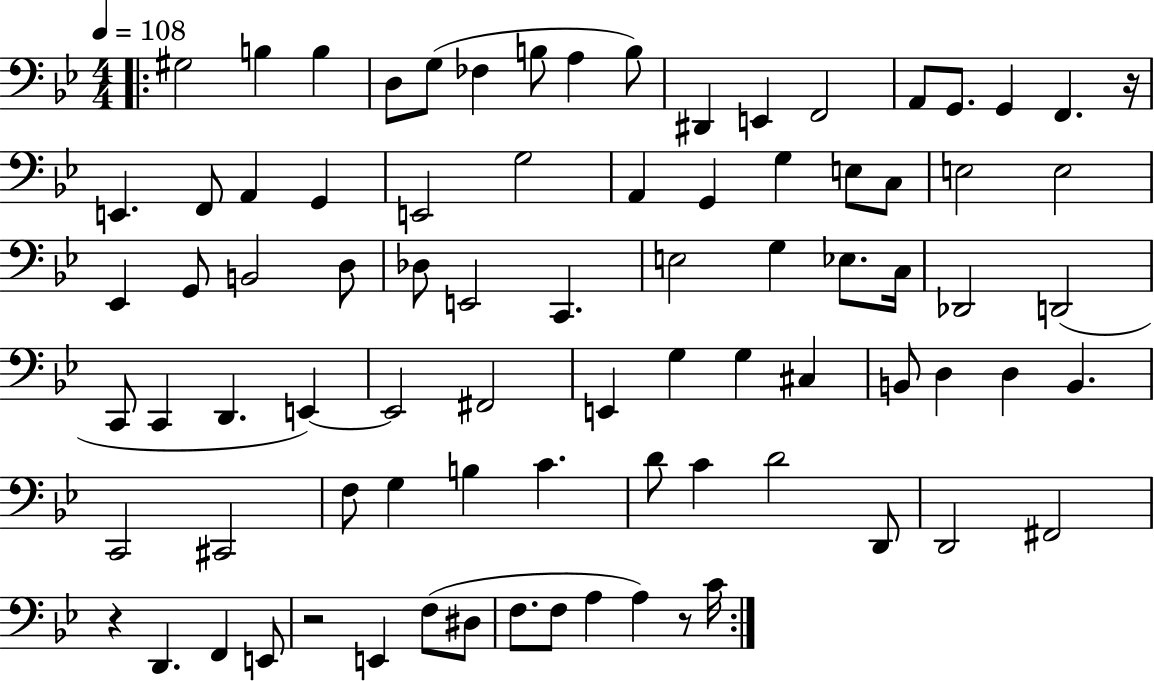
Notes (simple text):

G#3/h B3/q B3/q D3/e G3/e Fb3/q B3/e A3/q B3/e D#2/q E2/q F2/h A2/e G2/e. G2/q F2/q. R/s E2/q. F2/e A2/q G2/q E2/h G3/h A2/q G2/q G3/q E3/e C3/e E3/h E3/h Eb2/q G2/e B2/h D3/e Db3/e E2/h C2/q. E3/h G3/q Eb3/e. C3/s Db2/h D2/h C2/e C2/q D2/q. E2/q E2/h F#2/h E2/q G3/q G3/q C#3/q B2/e D3/q D3/q B2/q. C2/h C#2/h F3/e G3/q B3/q C4/q. D4/e C4/q D4/h D2/e D2/h F#2/h R/q D2/q. F2/q E2/e R/h E2/q F3/e D#3/e F3/e. F3/e A3/q A3/q R/e C4/s